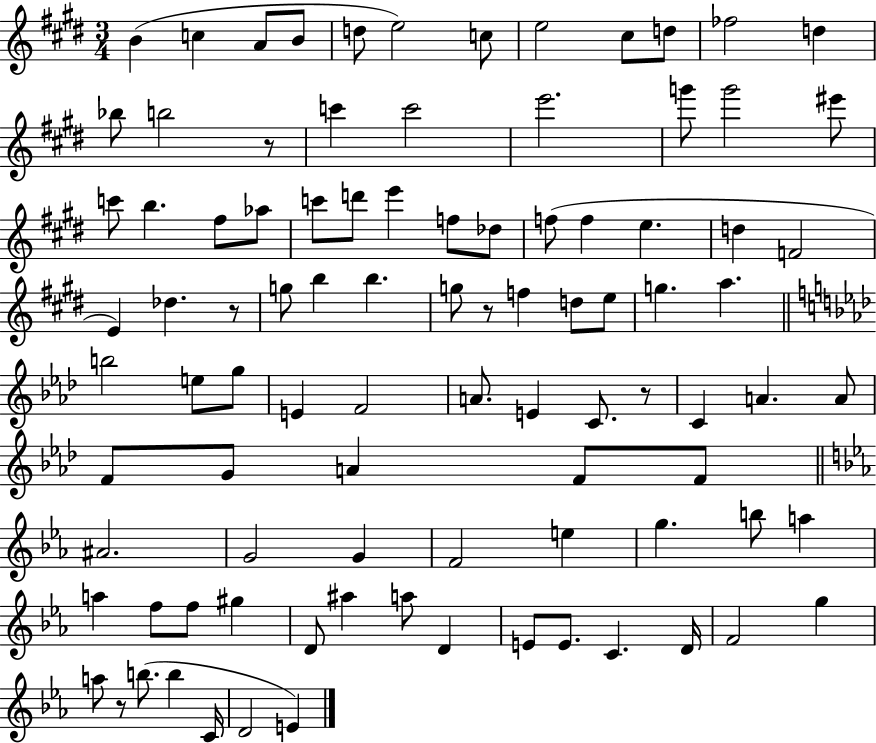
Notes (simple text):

B4/q C5/q A4/e B4/e D5/e E5/h C5/e E5/h C#5/e D5/e Fb5/h D5/q Bb5/e B5/h R/e C6/q C6/h E6/h. G6/e G6/h E#6/e C6/e B5/q. F#5/e Ab5/e C6/e D6/e E6/q F5/e Db5/e F5/e F5/q E5/q. D5/q F4/h E4/q Db5/q. R/e G5/e B5/q B5/q. G5/e R/e F5/q D5/e E5/e G5/q. A5/q. B5/h E5/e G5/e E4/q F4/h A4/e. E4/q C4/e. R/e C4/q A4/q. A4/e F4/e G4/e A4/q F4/e F4/e A#4/h. G4/h G4/q F4/h E5/q G5/q. B5/e A5/q A5/q F5/e F5/e G#5/q D4/e A#5/q A5/e D4/q E4/e E4/e. C4/q. D4/s F4/h G5/q A5/e R/e B5/e. B5/q C4/s D4/h E4/q